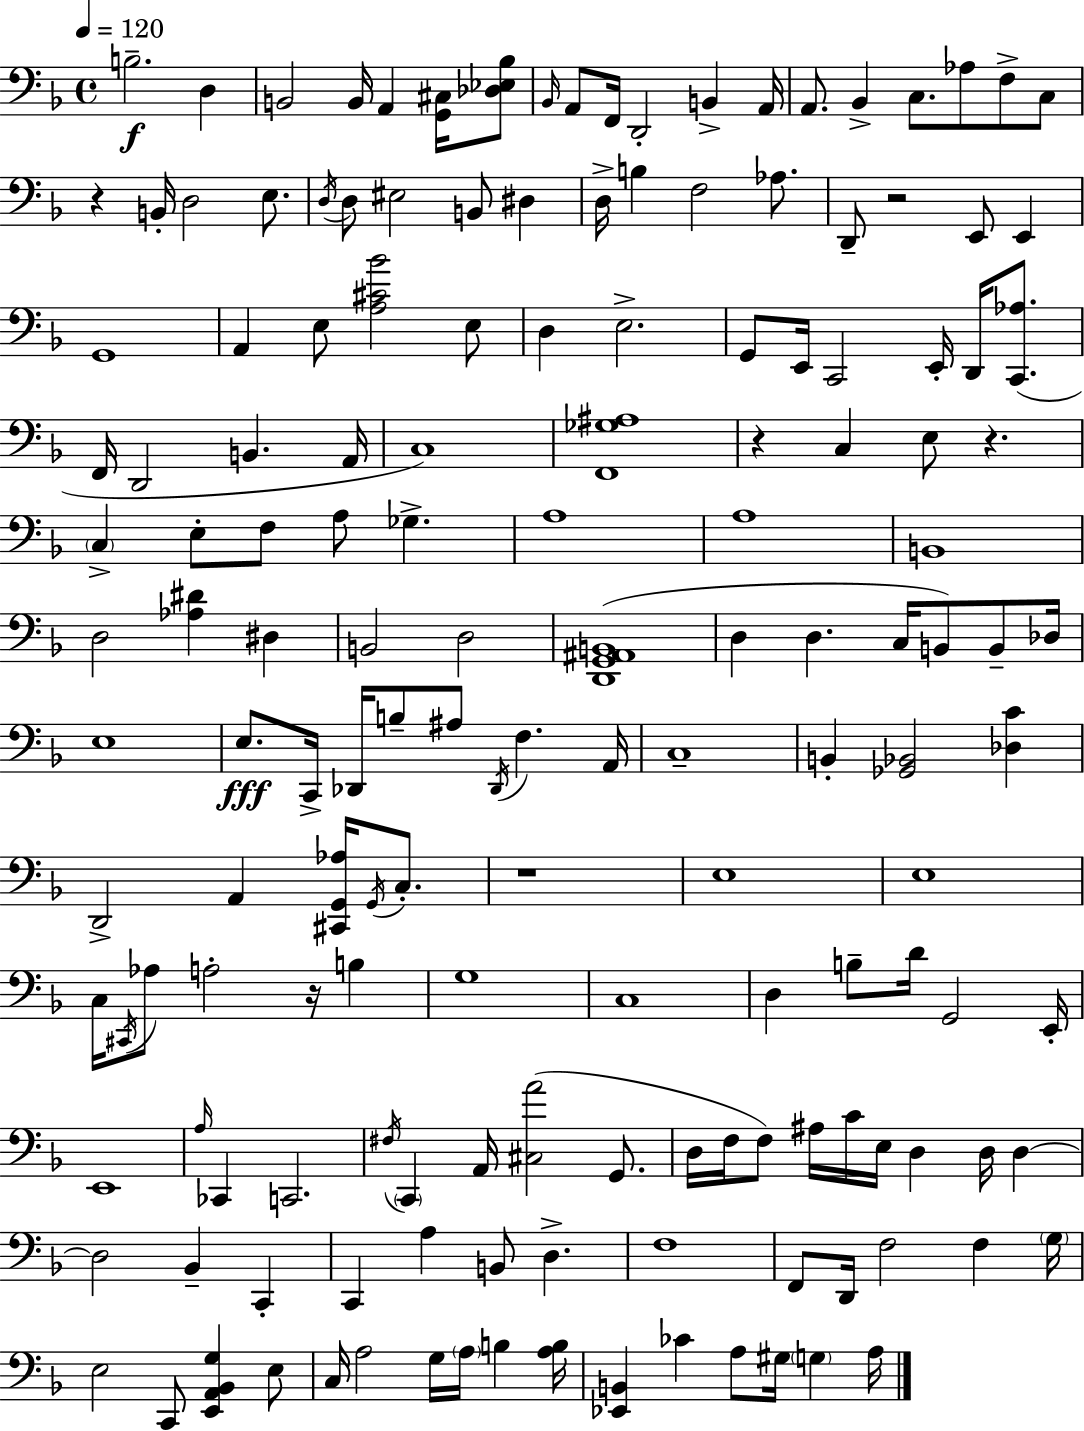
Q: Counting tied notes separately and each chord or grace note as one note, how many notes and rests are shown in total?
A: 160